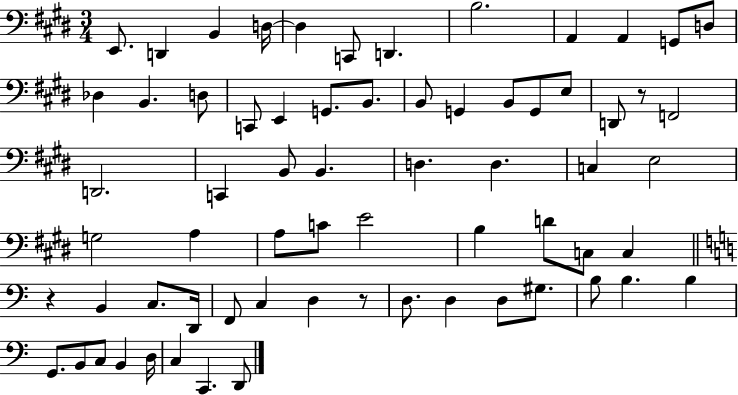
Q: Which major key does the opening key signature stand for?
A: E major